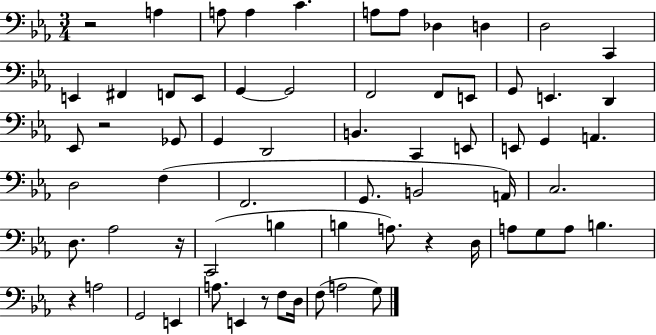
R/h A3/q A3/e A3/q C4/q. A3/e A3/e Db3/q D3/q D3/h C2/q E2/q F#2/q F2/e E2/e G2/q G2/h F2/h F2/e E2/e G2/e E2/q. D2/q Eb2/e R/h Gb2/e G2/q D2/h B2/q. C2/q E2/e E2/e G2/q A2/q. D3/h F3/q F2/h. G2/e. B2/h A2/s C3/h. D3/e. Ab3/h R/s C2/h B3/q B3/q A3/e. R/q D3/s A3/e G3/e A3/e B3/q. R/q A3/h G2/h E2/q A3/e. E2/q R/e F3/e D3/s F3/e A3/h G3/e